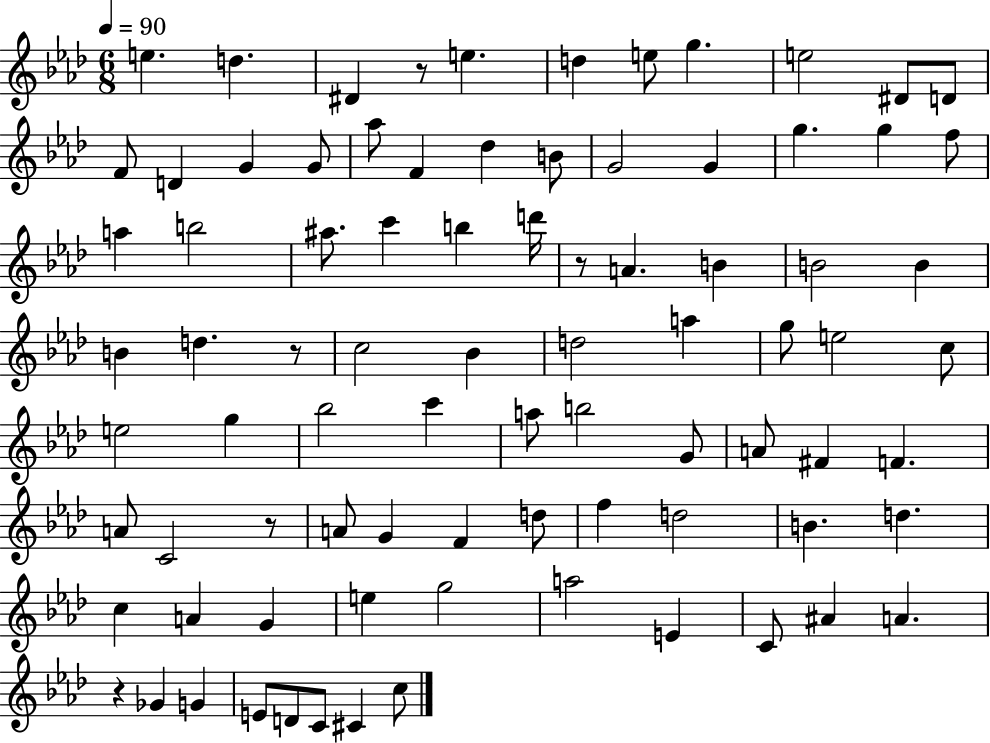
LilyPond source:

{
  \clef treble
  \numericTimeSignature
  \time 6/8
  \key aes \major
  \tempo 4 = 90
  e''4. d''4. | dis'4 r8 e''4. | d''4 e''8 g''4. | e''2 dis'8 d'8 | \break f'8 d'4 g'4 g'8 | aes''8 f'4 des''4 b'8 | g'2 g'4 | g''4. g''4 f''8 | \break a''4 b''2 | ais''8. c'''4 b''4 d'''16 | r8 a'4. b'4 | b'2 b'4 | \break b'4 d''4. r8 | c''2 bes'4 | d''2 a''4 | g''8 e''2 c''8 | \break e''2 g''4 | bes''2 c'''4 | a''8 b''2 g'8 | a'8 fis'4 f'4. | \break a'8 c'2 r8 | a'8 g'4 f'4 d''8 | f''4 d''2 | b'4. d''4. | \break c''4 a'4 g'4 | e''4 g''2 | a''2 e'4 | c'8 ais'4 a'4. | \break r4 ges'4 g'4 | e'8 d'8 c'8 cis'4 c''8 | \bar "|."
}